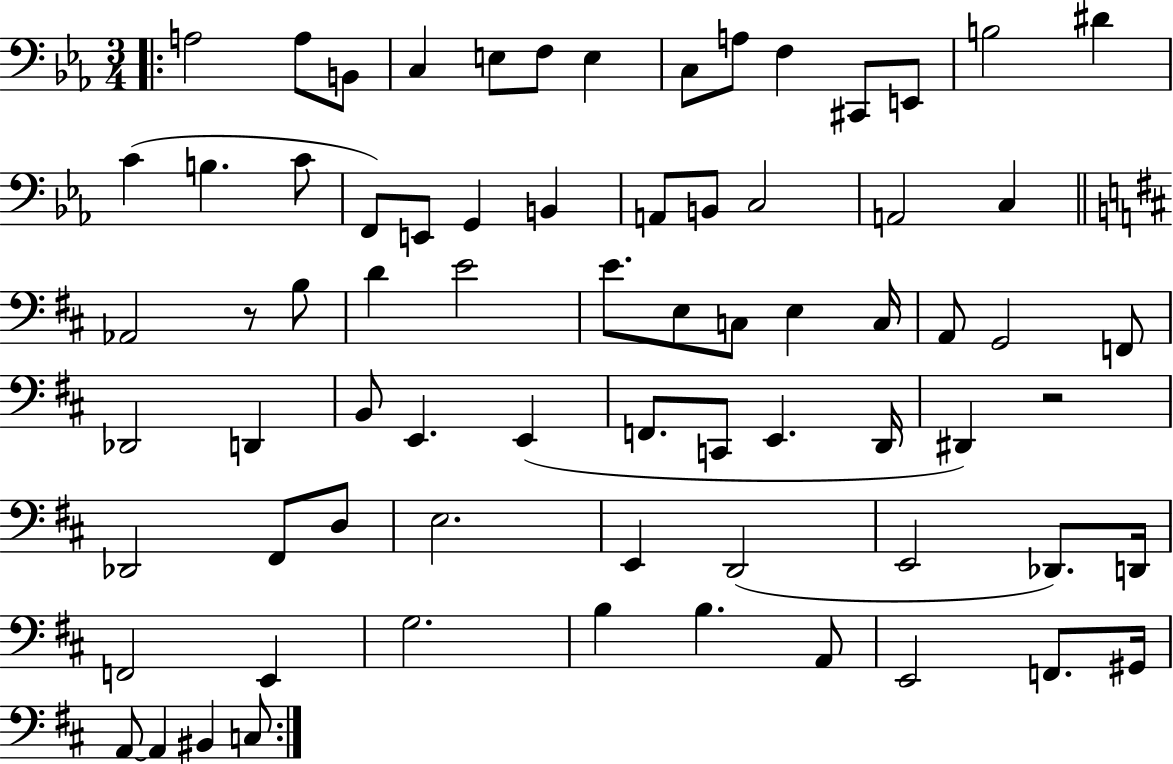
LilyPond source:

{
  \clef bass
  \numericTimeSignature
  \time 3/4
  \key ees \major
  \repeat volta 2 { \bar ".|:" a2 a8 b,8 | c4 e8 f8 e4 | c8 a8 f4 cis,8 e,8 | b2 dis'4 | \break c'4( b4. c'8 | f,8) e,8 g,4 b,4 | a,8 b,8 c2 | a,2 c4 | \break \bar "||" \break \key b \minor aes,2 r8 b8 | d'4 e'2 | e'8. e8 c8 e4 c16 | a,8 g,2 f,8 | \break des,2 d,4 | b,8 e,4. e,4( | f,8. c,8 e,4. d,16 | dis,4) r2 | \break des,2 fis,8 d8 | e2. | e,4 d,2( | e,2 des,8.) d,16 | \break f,2 e,4 | g2. | b4 b4. a,8 | e,2 f,8. gis,16 | \break a,8~ a,4 bis,4 c8 | }
}